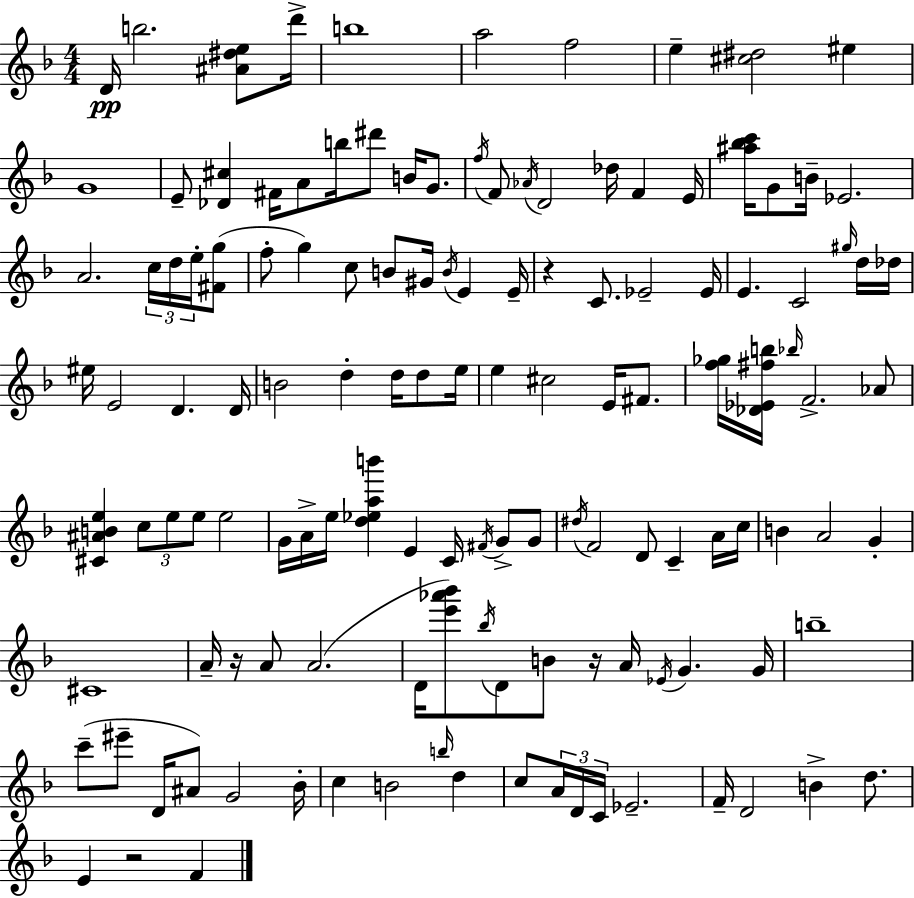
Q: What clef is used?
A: treble